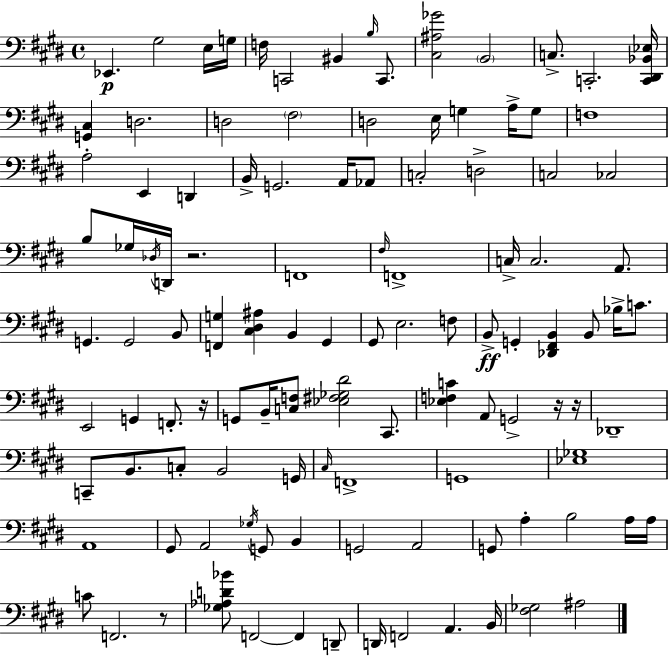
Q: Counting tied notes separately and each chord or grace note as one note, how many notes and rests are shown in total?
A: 112